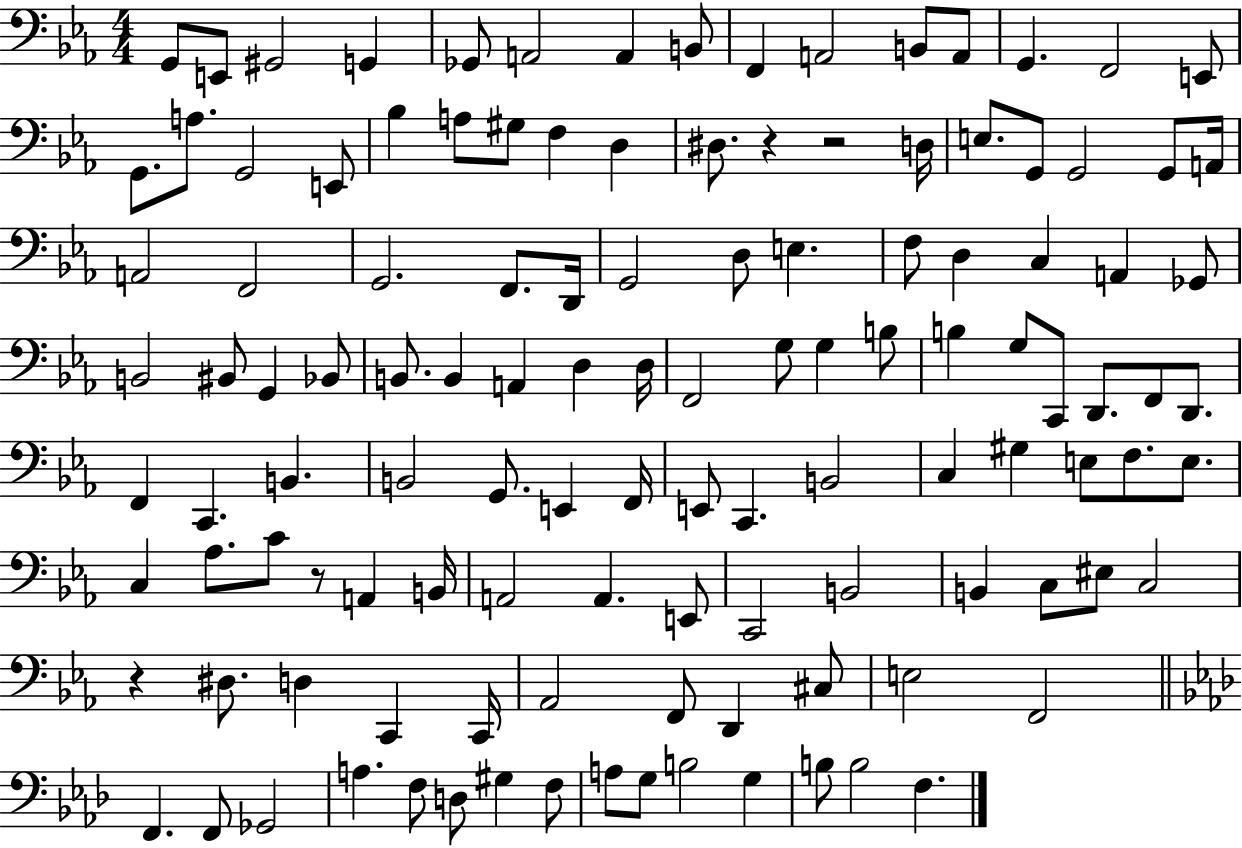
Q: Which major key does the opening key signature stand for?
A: Eb major